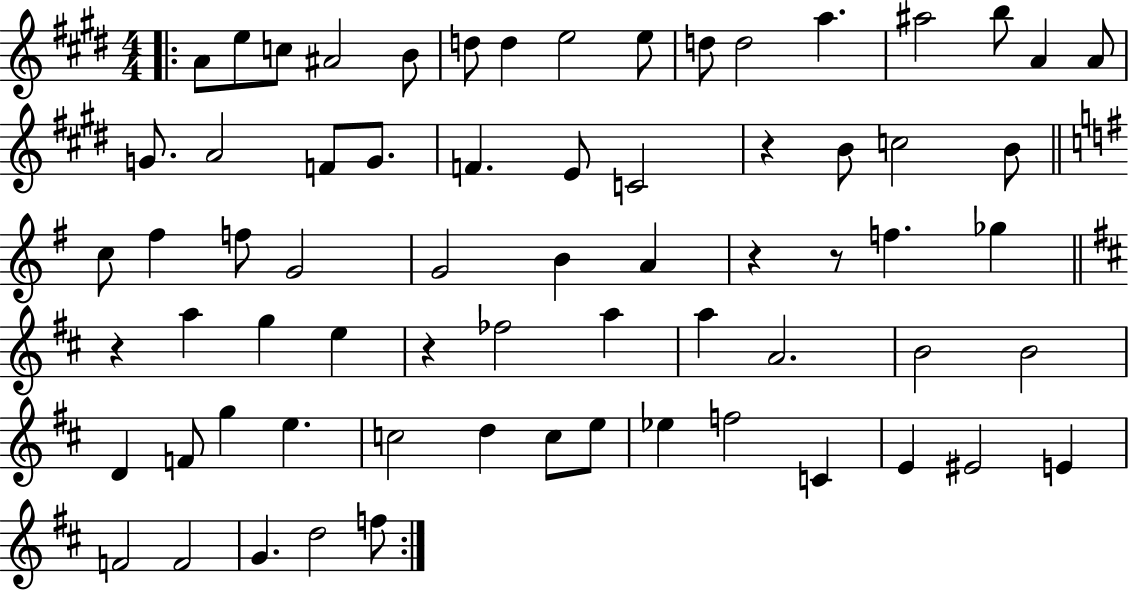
X:1
T:
M:4/4
L:1/8
K:E
|: A e =c ^A4 B | =d =d2 e4 e | =d =d4 a3 | ^a4 b =A2 =A |
=G3/2 A4 =F =G3/2 | =F3 E =C4 | z2 B =c4 B ||
K:G
c f2 =f G4 | G4 B2 A2 | z2 z =f3 _g2 ||
K:D
z2 a2 g2 e2 | z2 _f4 a2 | a2 A6 | B4 B4 |
D2 =F g2 e3 | =c4 d2 =c e | _e2 =f4 =C2 | E2 ^E4 =E2 |
=F4 =F4 | G3 d4 =f :|